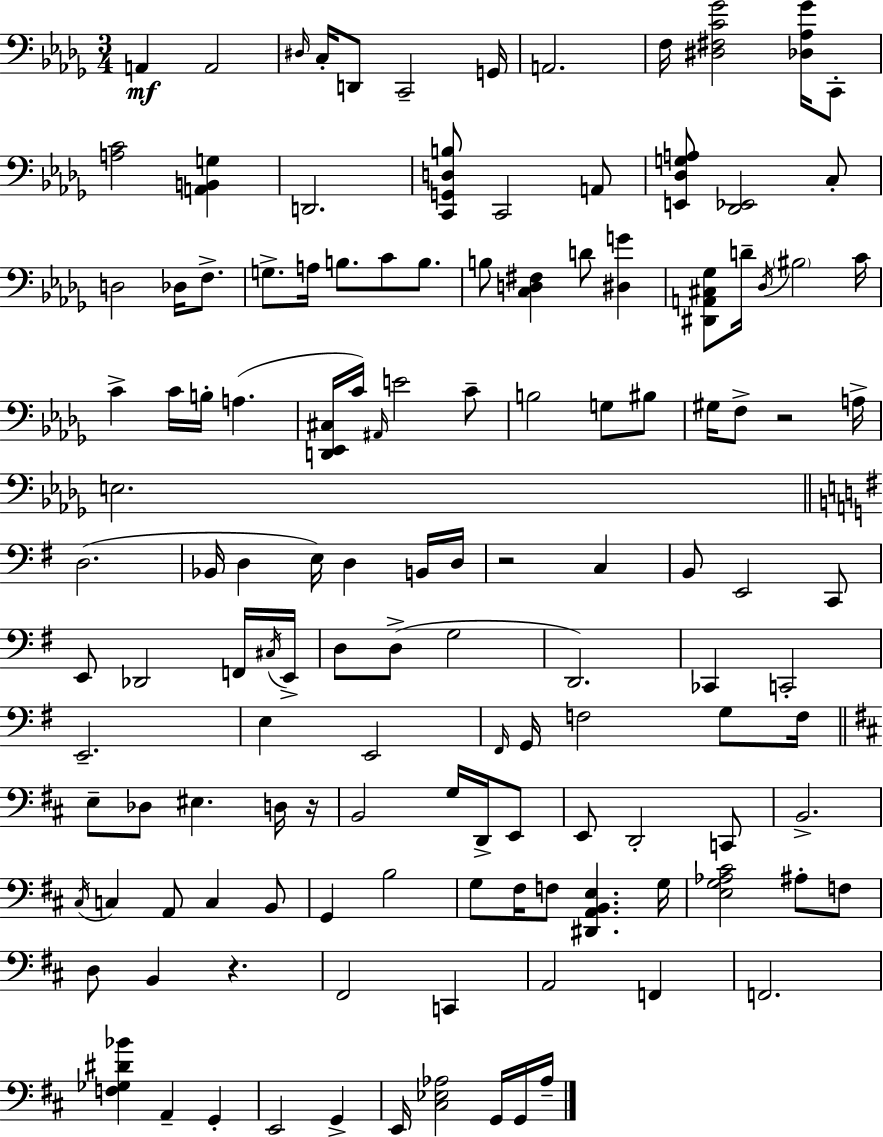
{
  \clef bass
  \numericTimeSignature
  \time 3/4
  \key bes \minor
  a,4\mf a,2 | \grace { dis16 } c16-. d,8 c,2-- g,16 | a,2. | f16 <dis fis c' ges'>2 <des aes ges'>16 c,8-. | \break <a c'>2 <a, b, g>4 | d,2. | <c, g, d b>8 c,2 a,8 | <e, des g a>8 <des, ees,>2 c8-. | \break d2 des16 f8.-> | g8.-> a16 b8. c'8 b8. | b8 <c d fis>4 d'8 <dis g'>4 | <dis, a, cis ges>8 d'16-- \acciaccatura { des16 } \parenthesize bis2 c'16 | \break c'4-> c'16 b16-. a4.( | <d, ees, cis>16 c'16) \grace { ais,16 } e'2 c'8-- | b2 g8 bis8 | gis16 f8-> r2 a16-> | \break e2. | \bar "||" \break \key g \major d2.( | bes,16 d4 e16) d4 b,16 d16 | r2 c4 | b,8 e,2 c,8 | \break e,8 des,2 f,16 \acciaccatura { cis16 } e,16-> | d8 d8->( g2 | d,2.) | ces,4 c,2-. | \break e,2.-- | e4 e,2 | \grace { fis,16 } g,16 f2 g8 f16 | \bar "||" \break \key b \minor e8-- des8 eis4. d16 r16 | b,2 g16 d,16-> e,8 | e,8 d,2-. c,8 | b,2.-> | \break \acciaccatura { cis16 } c4 a,8 c4 b,8 | g,4 b2 | g8 fis16 f8 <dis, a, b, e>4. g16 | <e g aes cis'>2 ais8-. f8 | \break d8 b,4 r4. | fis,2 c,4 | a,2 f,4 | f,2. | \break <f ges dis' bes'>4 a,4-- g,4-. | e,2 g,4-> | e,16 <cis ees aes>2 g,16 g,16 aes16-- | \bar "|."
}